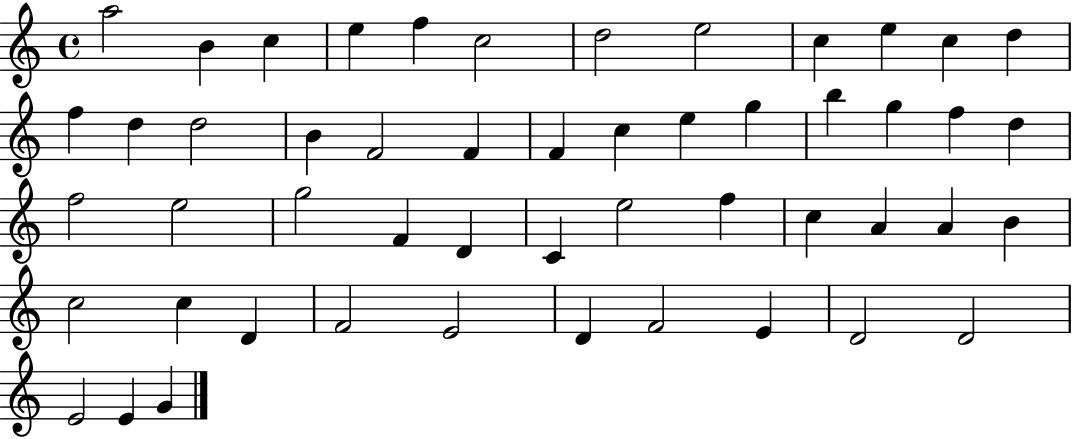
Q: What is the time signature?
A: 4/4